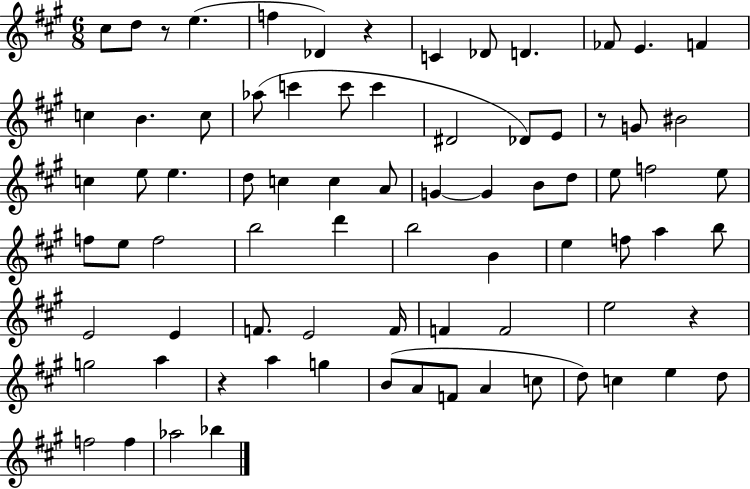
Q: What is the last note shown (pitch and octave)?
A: Bb5